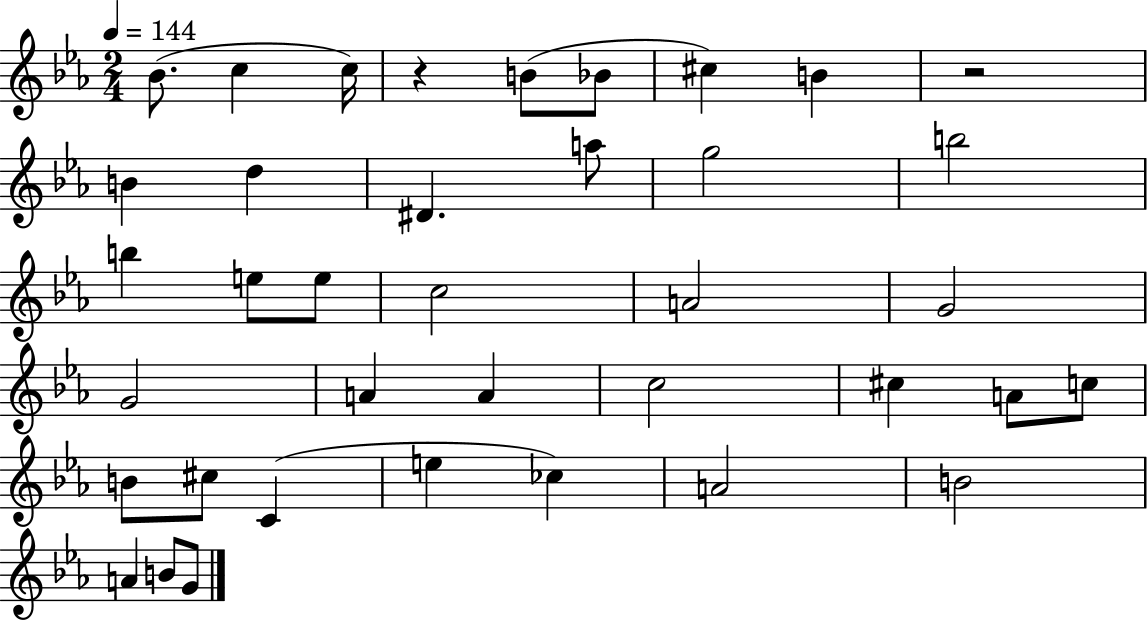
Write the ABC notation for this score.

X:1
T:
M:2/4
L:1/8
Q:1/4=144
K:Eb
(B3/2 c2 c/2) | z2 (=B _B | ^c2) =B2 | z4 |
=B2 d2 | ^D3 =a | g4 | =b4 |
=b2 =e =e | c4 | =A4 | G4 |
G4 | =A2 =A2 | c4 | ^c2 =A =c |
=B ^c (=C2 | =e2 _c2) | =A4 | =B4 |
=A2 =B G |]